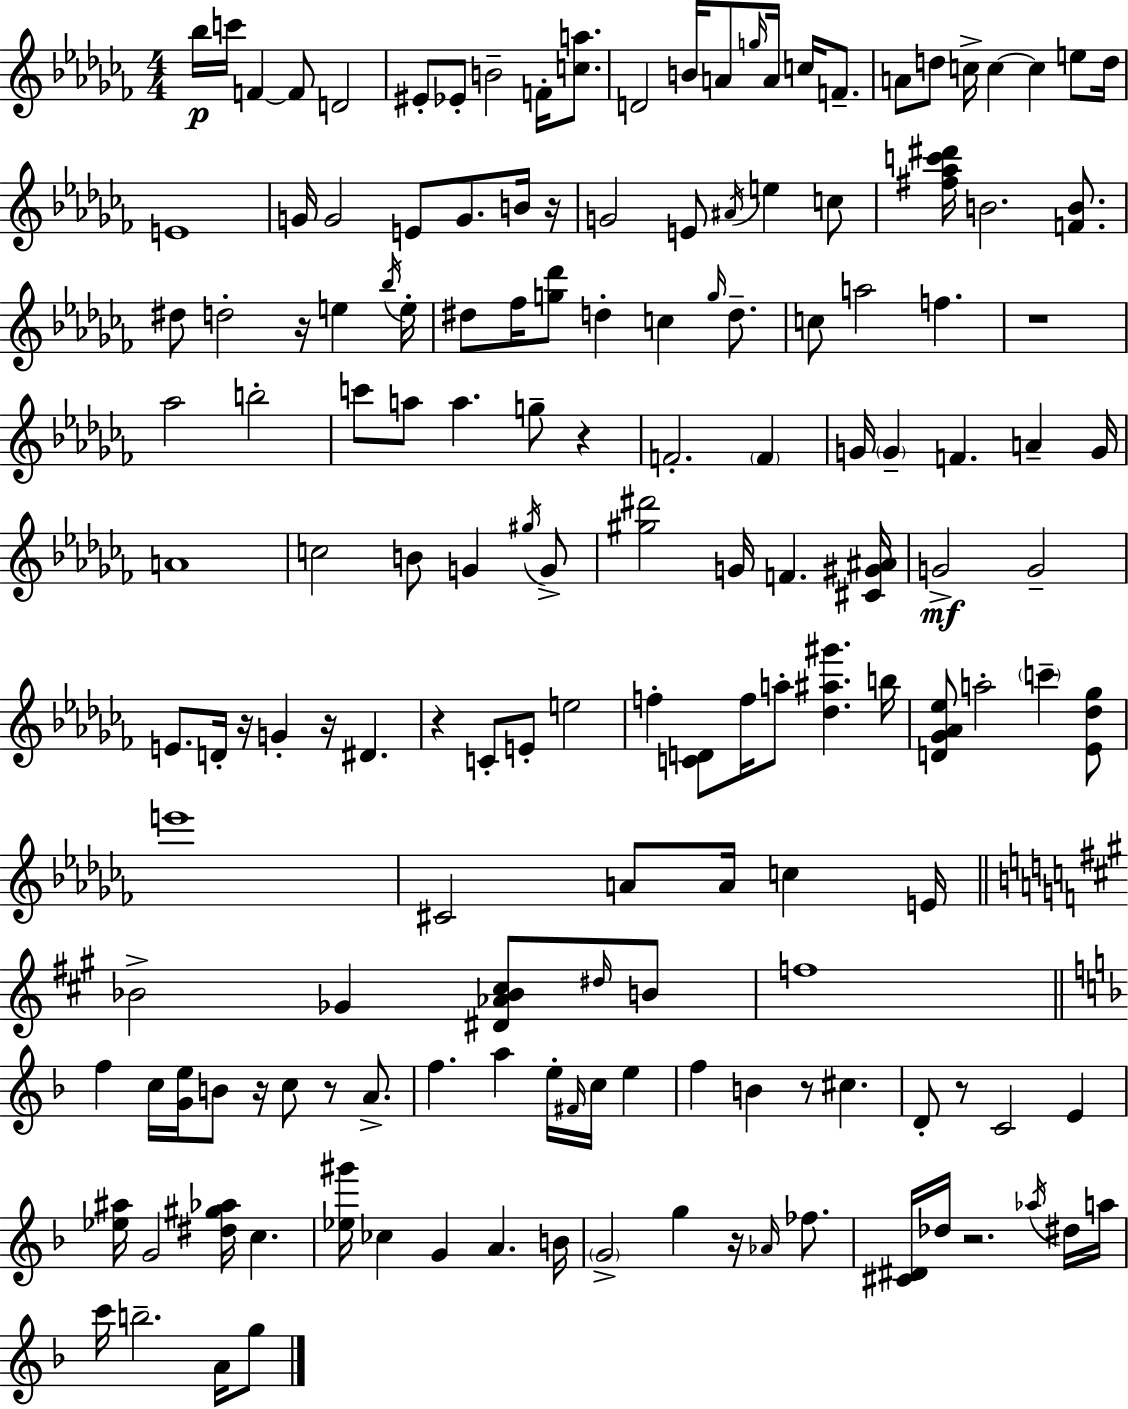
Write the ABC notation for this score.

X:1
T:
M:4/4
L:1/8
K:Abm
!p!b/2 =c'/2 =F2- =F =D4 | .^E ._E !tenuto!=B4 .=F/2 [=c=a]3/2 | =D4 =B/2 =A {=g/2} =A/2 =c/2 !tenuto!=F3/2 | =A =d !accent!=c/2 =c2- =c2 =e =d/2 |
=E8 | =G/2 =G4 =E =G3/2 =B/2 z/2 | =G4 =E {/^A/2} =e2 =c | [^fa=c'^d']/2 =B6 [=F=B]3/2 |
^d .=d4 z/2 =e2 {/b/2} .=e/2 | ^d f/2 [=g_d'] .=d2 =c2 {=g/2} !tenuto!=d3/2 | =c =a4 =f3 | z8 |
a4 .=b4 | =c' =a =a3 !tenuto!=g z2 | .=F6 =F2 | =G/2 !tenuto!=G2 =F3 !tenuto!=A2 =G/2 |
=A8 | =c4 =B =G2 {/^g/2} !accent!=G | [^g^d']4 =G/2 =F3 [^C^G^A]/2 | !mf!!accent!=G4 !tenuto!=G4 |
=E3/2 .=D/2 z/2 .=G2 z/2 ^D3 | z2 .=C .=E =e4 | .=f2 [=C=D] =f/2 .=a [_d^a^g']3 =b/2 | [=DGAe] .=a4 !tenuto!=c'2 [E_dg] |
=e'8 | ^C4 =A =A/2 =c2 =E/2 ||
K:A
!accent!_B4 _G2 [^D_A_Bc] {^d/2} =B | =f8 ||
K:Dm
f2 c/2 [Ge]/2 =B z/2 c z !accent!A3/2 | f3 a2 .e/2 {^F/2} c/2 e2 | f2 =B2 z ^c3 | .D z C4 E2 |
[_e^a]/2 G4 [^d^g_a]/2 c3 | [_e^g']/2 _c2 =G2 A3 =B/2 | !accent!G4 g2 z/2 {_A/2} _f3/2 | [^C^D]/2 _d/2 z6 {/_a/2} ^d/2 =a/2 |
c'/2 !tenuto!=b6 A/2 g |]